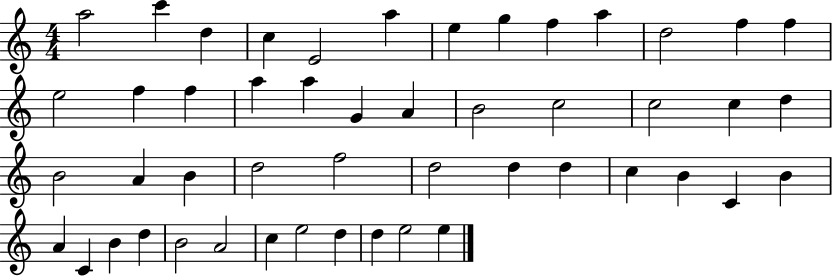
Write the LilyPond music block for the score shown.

{
  \clef treble
  \numericTimeSignature
  \time 4/4
  \key c \major
  a''2 c'''4 d''4 | c''4 e'2 a''4 | e''4 g''4 f''4 a''4 | d''2 f''4 f''4 | \break e''2 f''4 f''4 | a''4 a''4 g'4 a'4 | b'2 c''2 | c''2 c''4 d''4 | \break b'2 a'4 b'4 | d''2 f''2 | d''2 d''4 d''4 | c''4 b'4 c'4 b'4 | \break a'4 c'4 b'4 d''4 | b'2 a'2 | c''4 e''2 d''4 | d''4 e''2 e''4 | \break \bar "|."
}